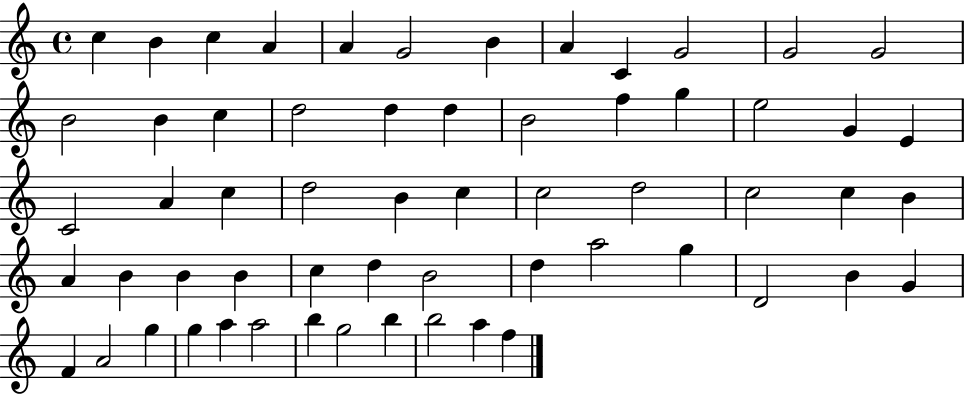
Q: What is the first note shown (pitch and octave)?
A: C5